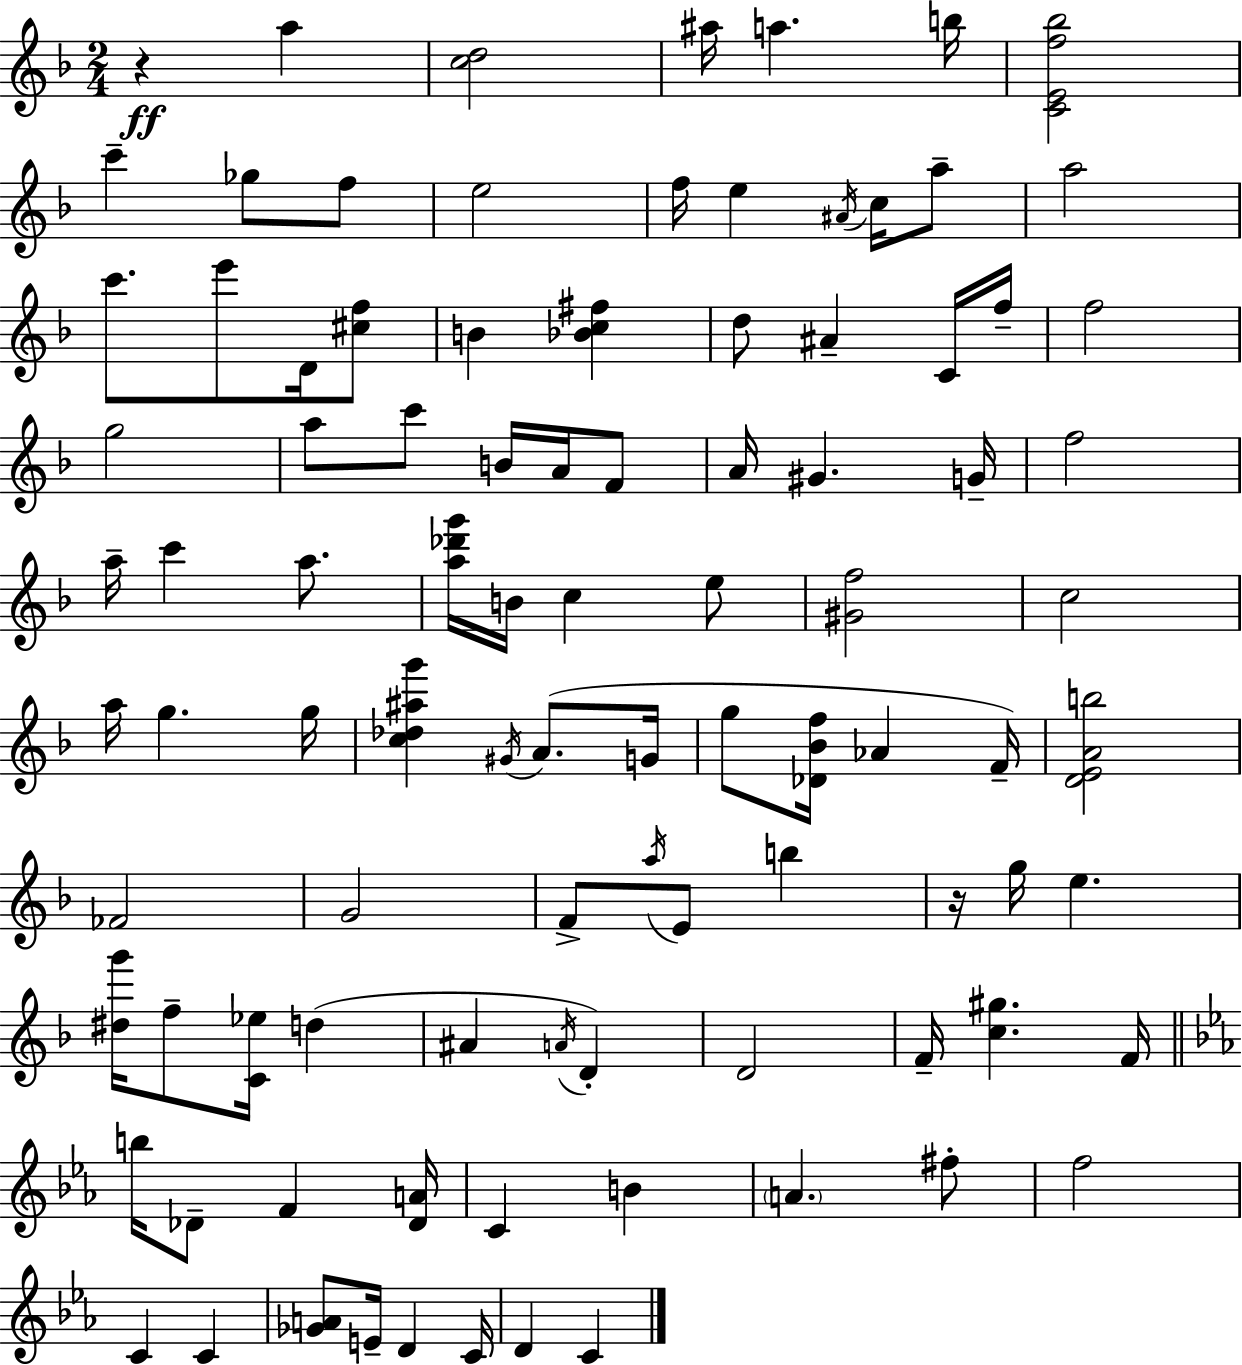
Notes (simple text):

R/q A5/q [C5,D5]/h A#5/s A5/q. B5/s [C4,E4,F5,Bb5]/h C6/q Gb5/e F5/e E5/h F5/s E5/q {A#4/s} C5/s A5/e A5/h C6/e. E6/e D4/s [C#5,F5]/e B4/q [Bb4,C5,F#5]/q D5/e A#4/q C4/s F5/s F5/h G5/h A5/e C6/e B4/s A4/s F4/e A4/s G#4/q. G4/s F5/h A5/s C6/q A5/e. [A5,Db6,G6]/s B4/s C5/q E5/e [G#4,F5]/h C5/h A5/s G5/q. G5/s [C5,Db5,A#5,G6]/q {G#4/s} A4/e. G4/s G5/e [Db4,Bb4,F5]/s Ab4/q F4/s [D4,E4,A4,B5]/h Fb4/h G4/h F4/e {A5/s} E4/e B5/q R/s G5/s E5/q. [D#5,G6]/s F5/e [C4,Eb5]/s D5/q A#4/q {A4/s} D4/q D4/h F4/s [C5,G#5]/q. F4/s B5/s Db4/e F4/q [Db4,A4]/s C4/q B4/q A4/q. F#5/e F5/h C4/q C4/q [Gb4,A4]/e E4/s D4/q C4/s D4/q C4/q